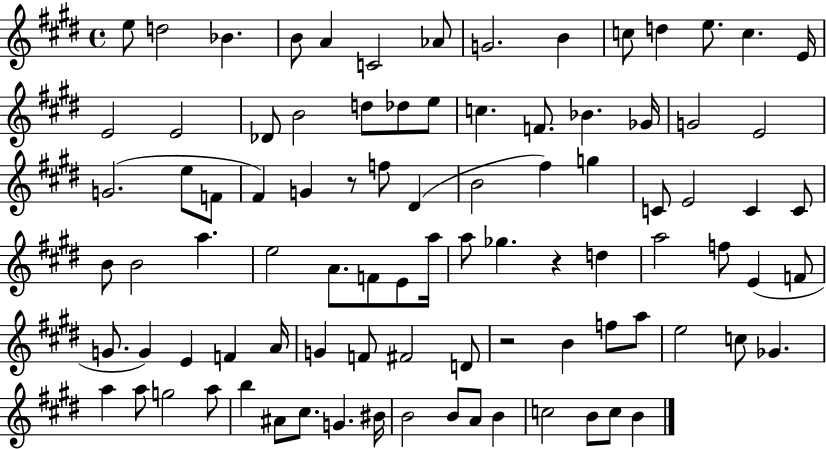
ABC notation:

X:1
T:
M:C
L:1/8
K:E
e =d4 _B3 | B A2 =C4 _A | =G6 B2 | =c =d2 e3/2 =c3 E/2 |
E4 E4 | _D B4 =d _d e | =c3 =F3/2 _B3 _G/2 | =G4 E4 |
(=G6 e =F | F2) =G2 z =f (D2 | B4 f2) =g2 | =C E4 =C2 =C |
B B4 a3 | e4 A3/2 =F E a/2 | a _g3 z2 =d2 | a4 =f (E2 =F |
=G3/2 =G2) E2 =F2 A/2 | =G2 =F ^F4 =D | z4 B2 =f a | e4 =c _G3 |
a2 a =g4 a | b2 ^A c3/2 =G3 ^B/2 | B4 B A B2 | =c4 B =c B2 |]